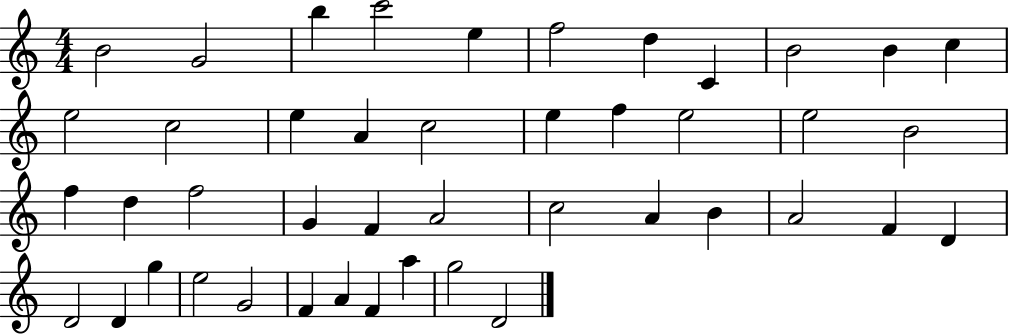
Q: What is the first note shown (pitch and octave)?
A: B4